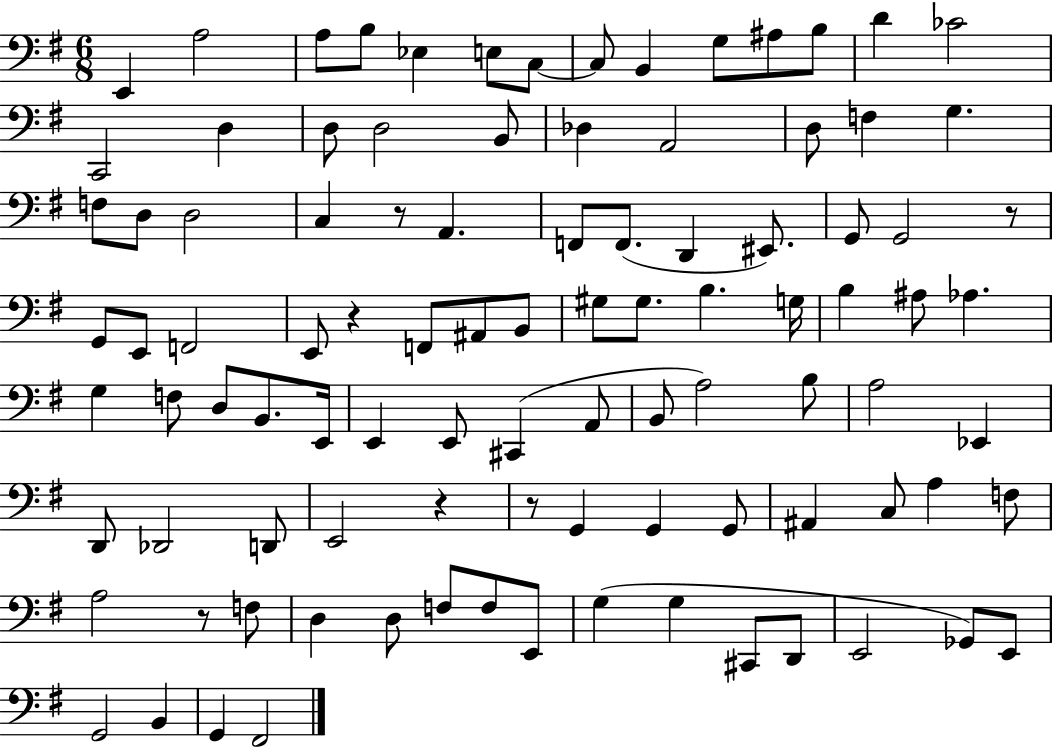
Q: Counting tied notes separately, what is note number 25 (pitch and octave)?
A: F3